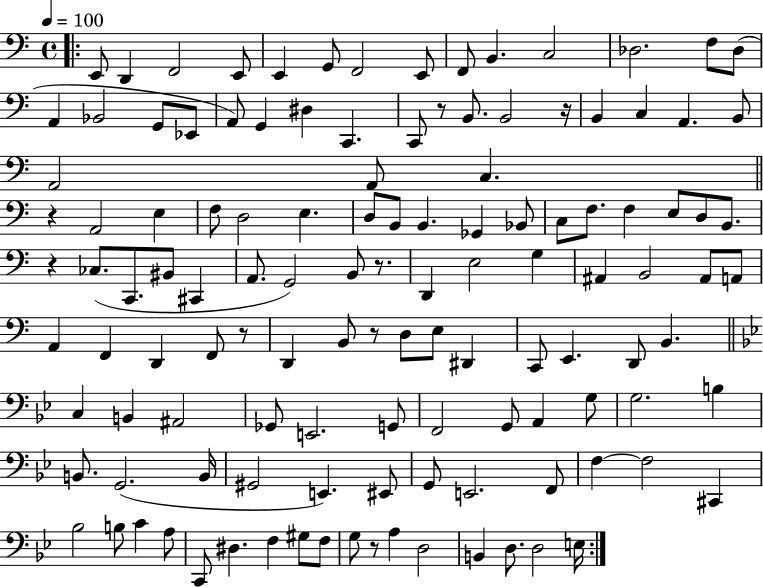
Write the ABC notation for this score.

X:1
T:
M:C
L:1/8
Q:1/4=100
K:C clef=bass
|: E,, D,,2 F,,4 E,, | E,,2 G,, F,,4 E,, | F,, B,,3 C,4 | _D,6 F, (_D, |
A,,2 _B,,4 G,, _E,, | A,,) G,,2 ^D,2 C,,3 | C,, z B,,3/2 B,,4 z/2 | B,,2 C,2 A,,3 B,, |
A,,4 A,, C,3 ||
K:C clef=bass
z2 A,,4 E,2 | F, D,4 E,3 | D, B,, B,,3 _G,,2 _B,, | C, F,3/2 F,2 E, D, B,,3/2 |
z2 (_C,3/2 =C,,3/2 ^B,, ^C,,2 | A,,3/2 G,,4) B,, z3/2 | D,,2 E,4 G,2 | ^A,,2 B,,4 ^A,, =A,, |
A,,2 F,,2 D,,2 F,, z | D,,2 B,, z D, E, ^D,,2 | C,, E,,3 D,, B,,3 ||
K:Bb clef=bass
C,2 =B,,2 ^A,,4 | _G,, =E,,6 =G,, | F,,4 G,, A,,2 G, | G,6 =B,2 |
=B,,3/2 (G,,6 =B,,/2 | ^G,,4 =E,,3) ^E,, | G,, =E,,6 F,, | F,2- F,4 ^C,,2 |
B,4 =B, C2 A, | C,, ^D,3 F,2 ^G, F, | G, z A,2 D,4 | =B,,2 D,3/2 D,4 =E,/2 :|